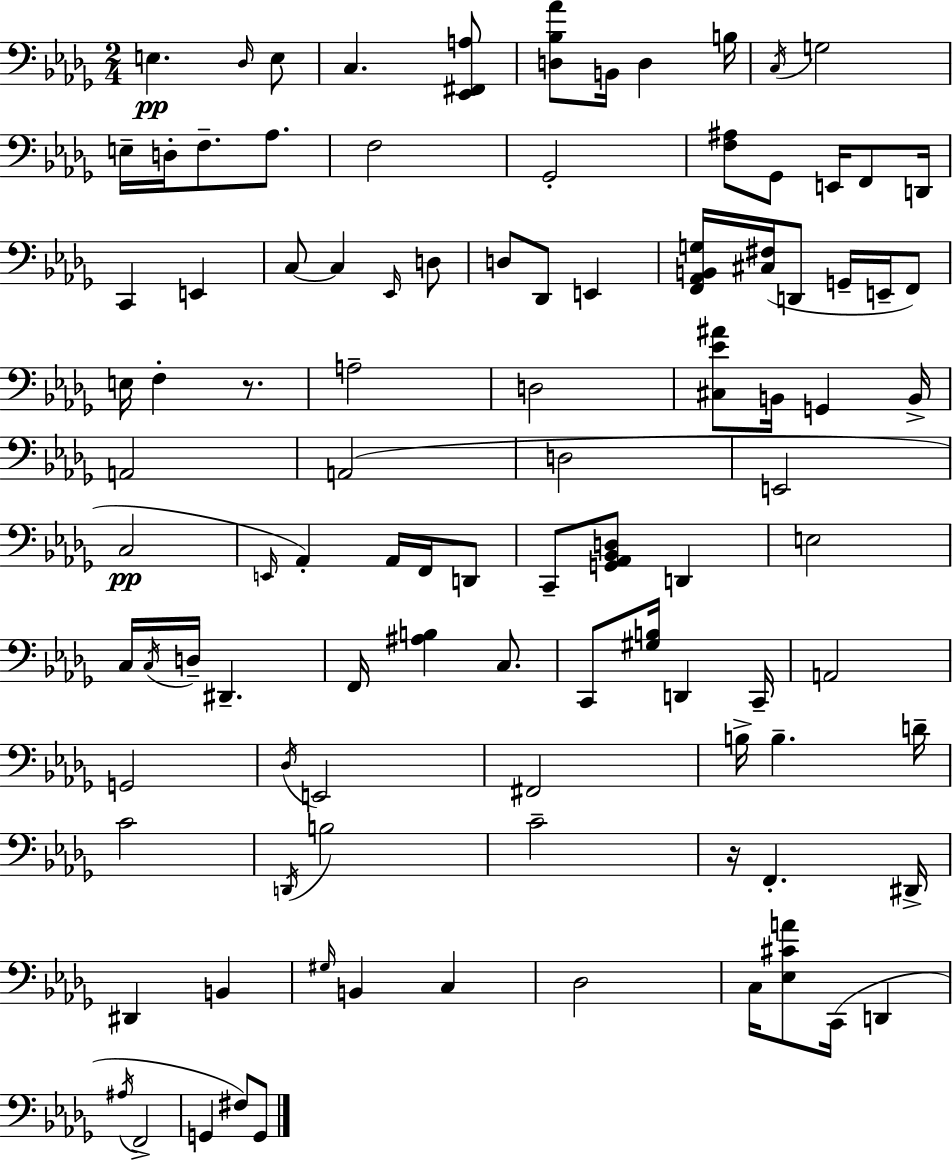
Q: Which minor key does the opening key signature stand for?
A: Bb minor